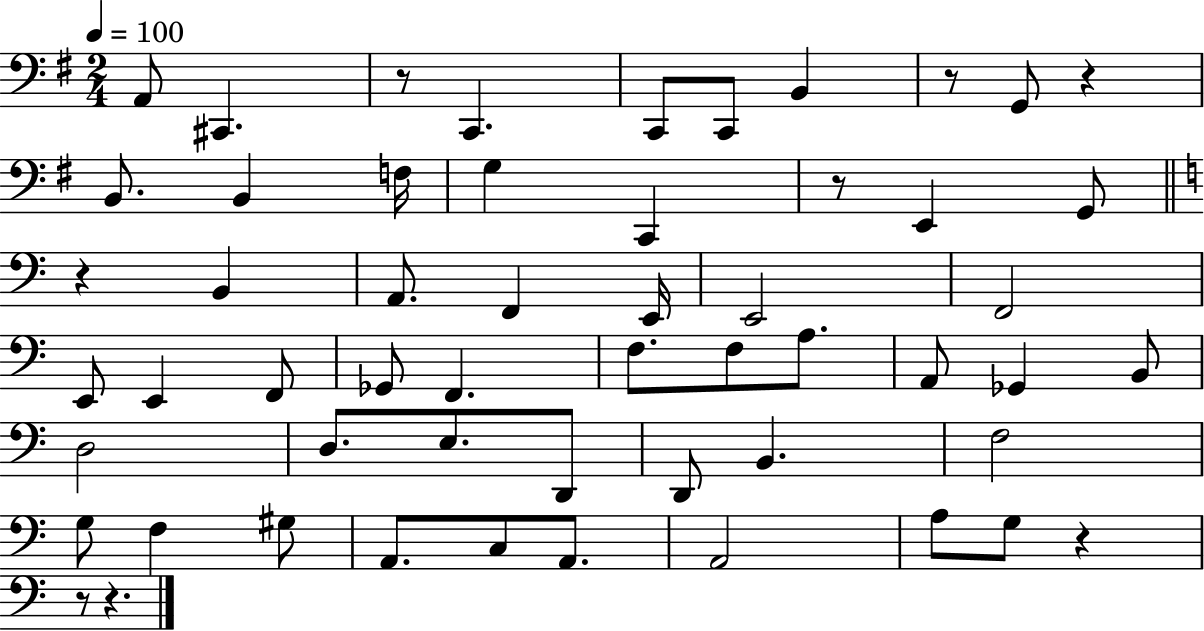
{
  \clef bass
  \numericTimeSignature
  \time 2/4
  \key g \major
  \tempo 4 = 100
  a,8 cis,4. | r8 c,4. | c,8 c,8 b,4 | r8 g,8 r4 | \break b,8. b,4 f16 | g4 c,4 | r8 e,4 g,8 | \bar "||" \break \key a \minor r4 b,4 | a,8. f,4 e,16 | e,2 | f,2 | \break e,8 e,4 f,8 | ges,8 f,4. | f8. f8 a8. | a,8 ges,4 b,8 | \break d2 | d8. e8. d,8 | d,8 b,4. | f2 | \break g8 f4 gis8 | a,8. c8 a,8. | a,2 | a8 g8 r4 | \break r8 r4. | \bar "|."
}